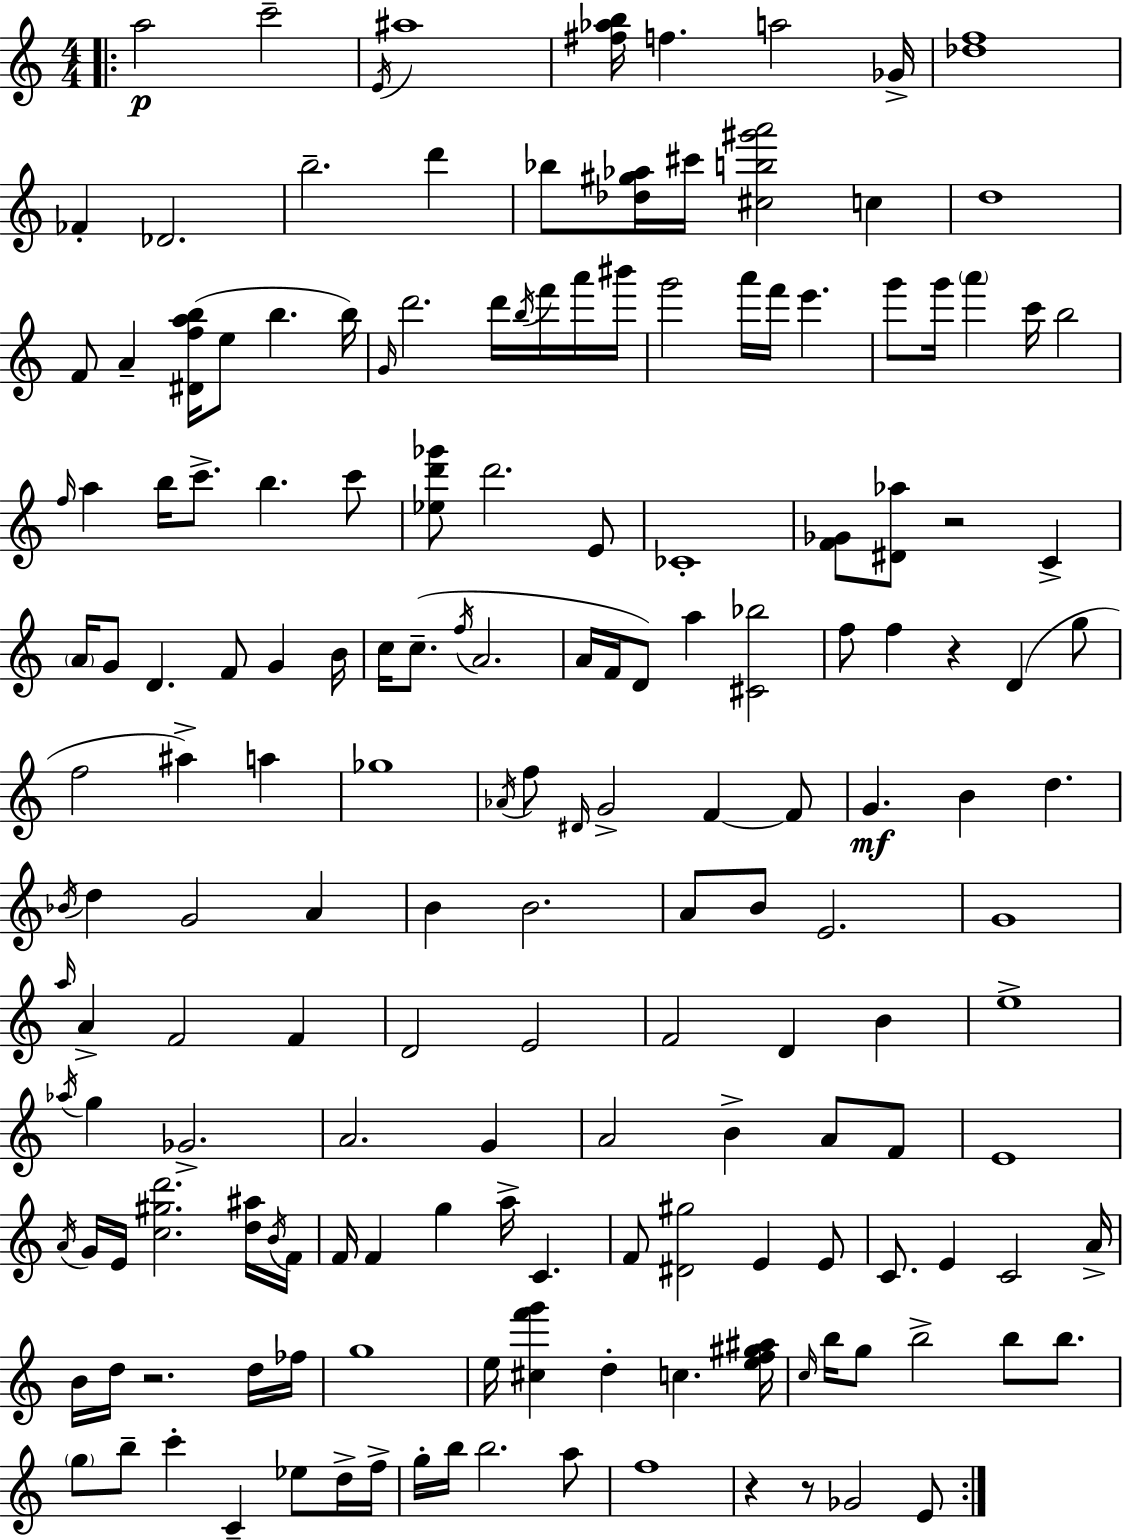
X:1
T:
M:4/4
L:1/8
K:C
|: !p!a4 !tenuto!c'4 | {/E/2} ^a8 | [^f_ab]/2 =f3 =a4 !accent!_G/2 | [_df]8 |
._F2 _D6 | !tenuto!b6 d'2 | _b [_d^g_a]/2 ^c'/2 [^c=b^g'=a']4 =c2 | d8 |
F !tenuto!A2 ([^Dfab]/2 e b3 b/2) | {G/2} d'6 d'/2 {/b/2} f'/2 a'/2 ^b'/2 | g'4 a'/2 f'/2 e'3 | g' g'/2 a'2 c'/2 b4 |
{f/2} a2 b/2 !accent!c'3/2 b3 c' | [_ed'_g'] d'6 =E | ._C8 | [F_G] [^D_a] z4 !accent!C2 |
A/2 G D3 F G2 B/2 | c/2 (!tenuto!c3/2 {/f/2} A6 | A/2 F/2 D) a2 [^C_b]4 | f f2 z2 (D2 g |
f4 !accent!^a2) =a2 | _g8 | {/_A/2} f {^D/2} !accent!G4 F2- F | !mf!G3 B2 d3 |
{/_B/2} d2 G4 A2 | B2 B6 | A B E6 | G8 |
{a/2} !accent!A2 F4 F2 | D4 E4 | F4 D2 B2 | !accent!e8 |
{/_a/2} g2 !accent!_G6 | A6 G2 | A4 !accent!B2 A F | E8 |
{/A/2} G/2 E/2 [c^gd']6 [d^a]/2 {/B/2} F/2 | F/2 F2 g2 !accent!a/2 C3 | F [^D^g]4 E2 E | C3/2 E2 C4 !accent!A/2 |
B/2 d/2 z6 d/2 _f/2 | g8 | e/2 [^cf'g']2 .d2 =c3 [ef^g^a]/2 | {c/2} b/2 g !accent!b4 b b3/2 |
g !tenuto!b .c'2 !tenuto!C2 _e !accent!d/2 !accent!f/2 | .g/2 b/2 b6 a | f8 | z2 z _G4 E :|